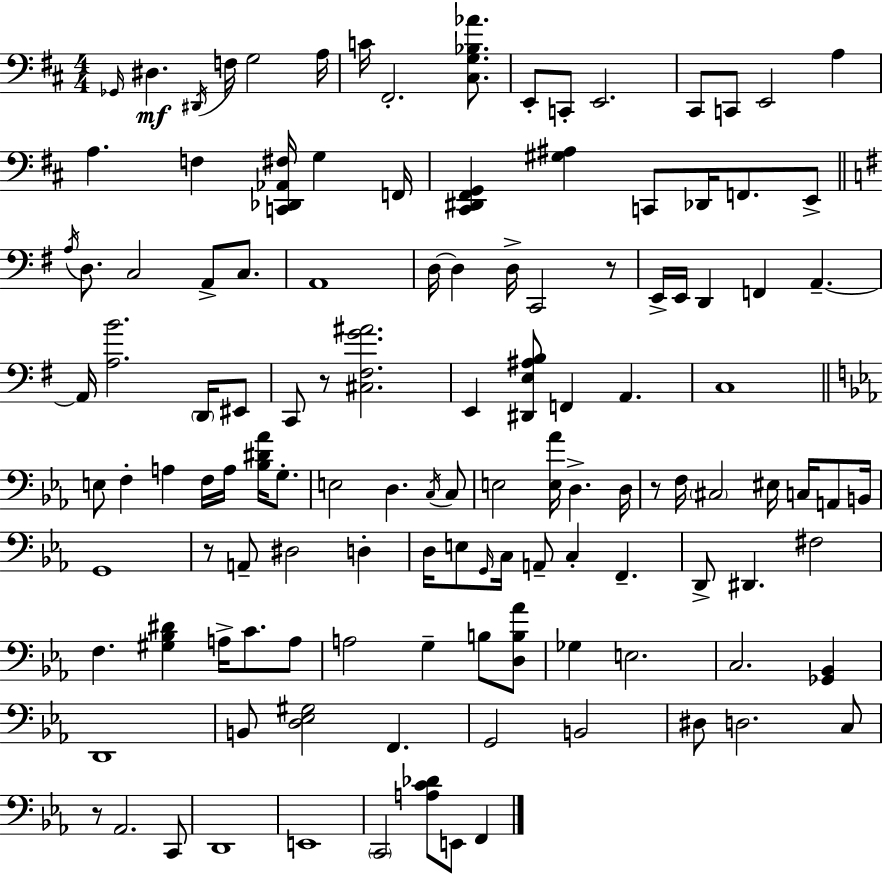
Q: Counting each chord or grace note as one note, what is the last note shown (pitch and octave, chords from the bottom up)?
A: F2